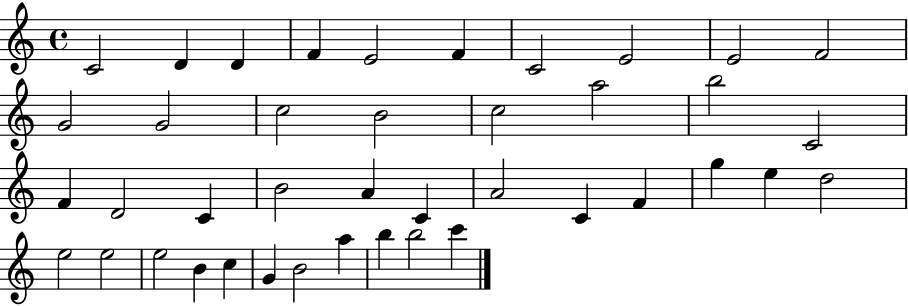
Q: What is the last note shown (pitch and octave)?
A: C6